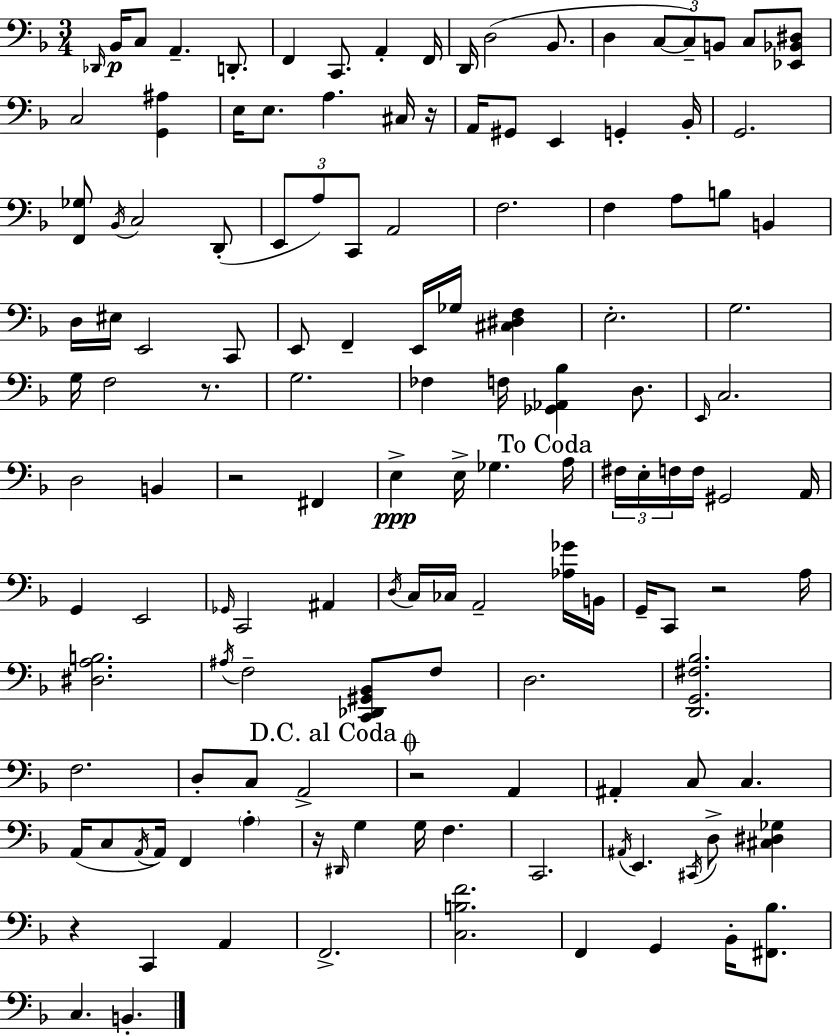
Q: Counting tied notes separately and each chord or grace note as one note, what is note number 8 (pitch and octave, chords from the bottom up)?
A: A2